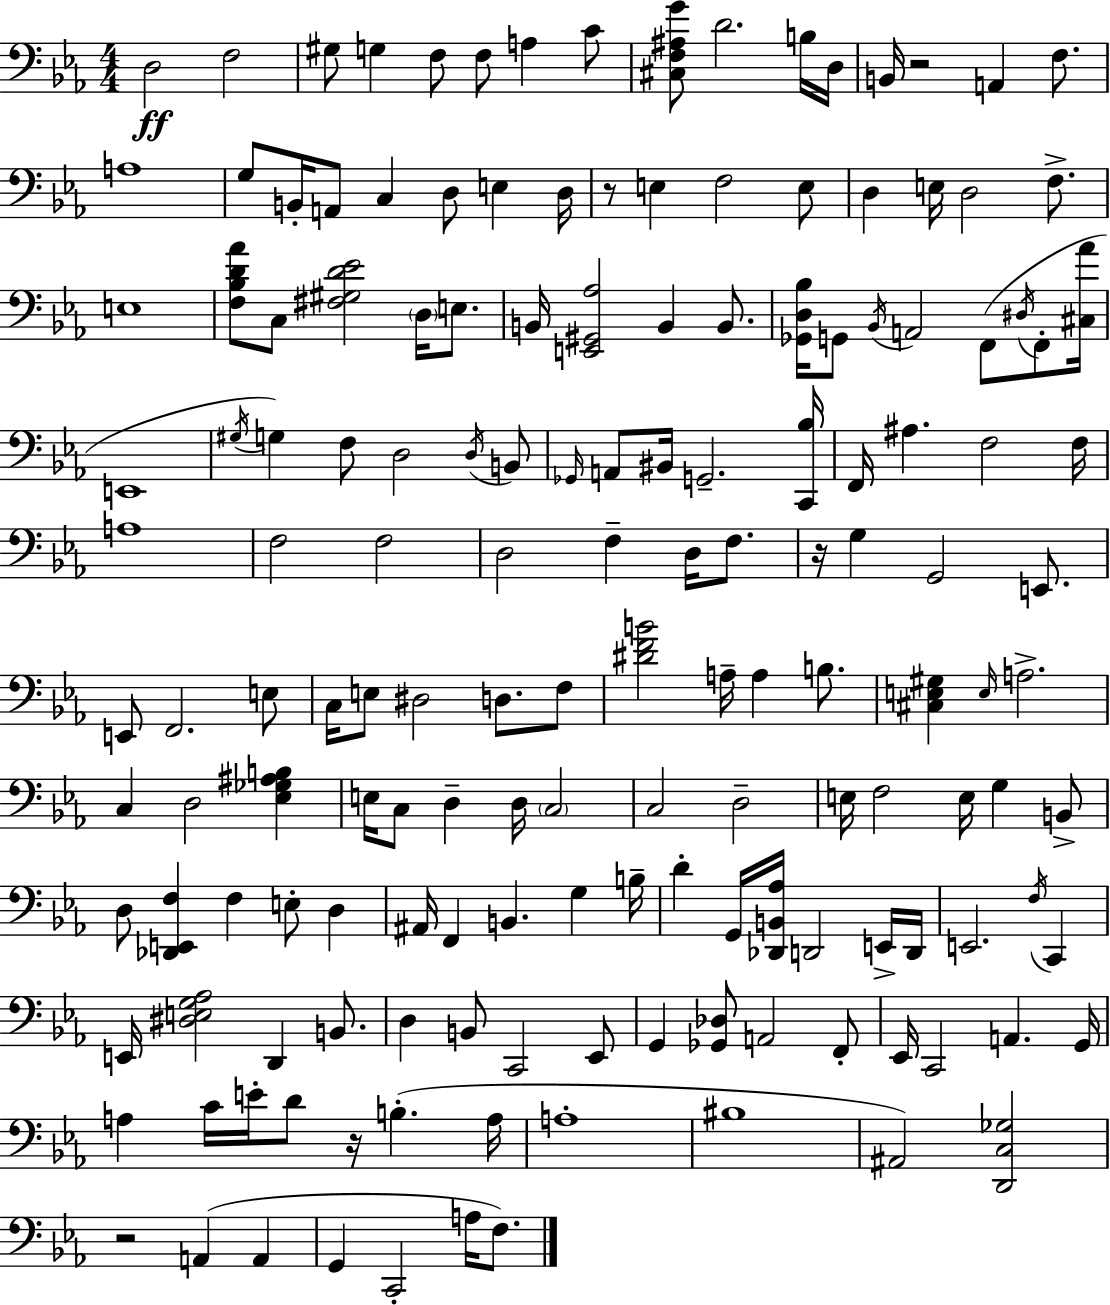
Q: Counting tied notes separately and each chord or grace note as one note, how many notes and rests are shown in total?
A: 160